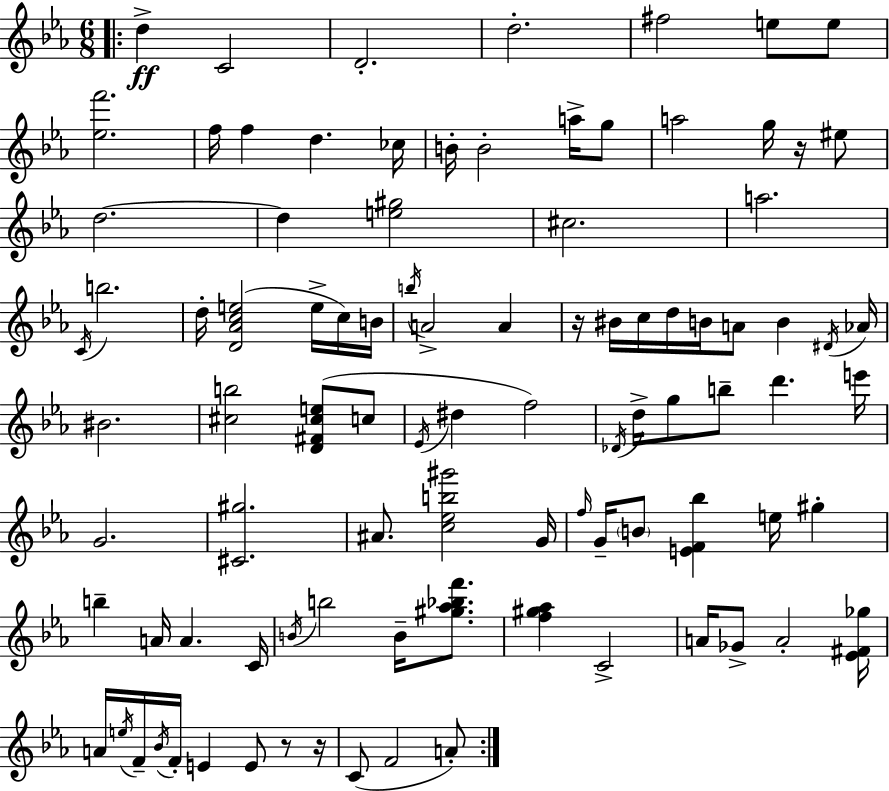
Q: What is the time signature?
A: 6/8